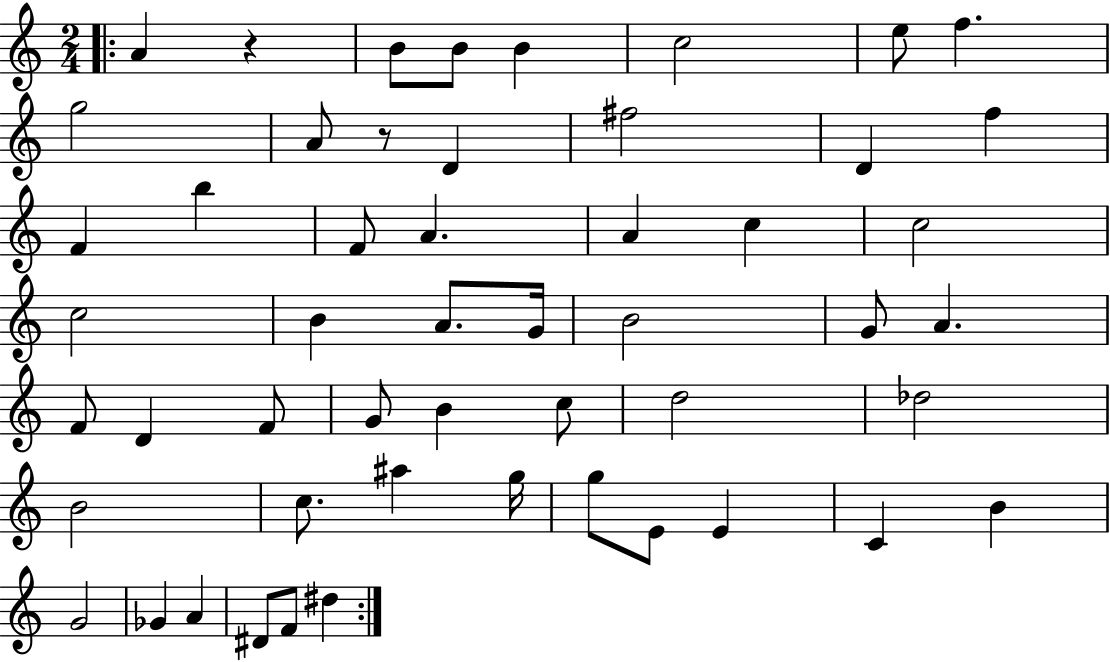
{
  \clef treble
  \numericTimeSignature
  \time 2/4
  \key c \major
  \repeat volta 2 { \bar ".|:" a'4 r4 | b'8 b'8 b'4 | c''2 | e''8 f''4. | \break g''2 | a'8 r8 d'4 | fis''2 | d'4 f''4 | \break f'4 b''4 | f'8 a'4. | a'4 c''4 | c''2 | \break c''2 | b'4 a'8. g'16 | b'2 | g'8 a'4. | \break f'8 d'4 f'8 | g'8 b'4 c''8 | d''2 | des''2 | \break b'2 | c''8. ais''4 g''16 | g''8 e'8 e'4 | c'4 b'4 | \break g'2 | ges'4 a'4 | dis'8 f'8 dis''4 | }
}